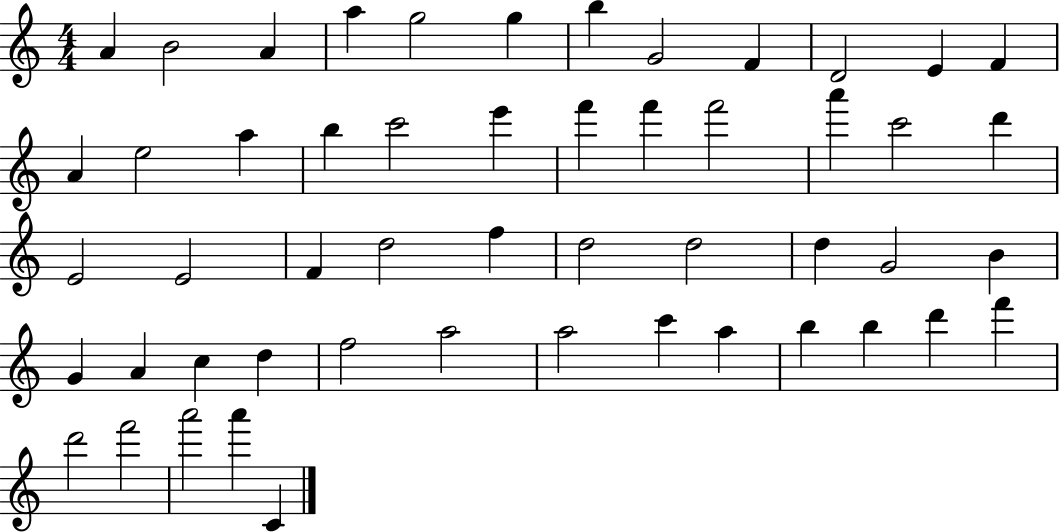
X:1
T:
M:4/4
L:1/8
K:C
A2 B4 A2 | a2 g4 g2 | b2 G4 F2 | D4 E2 F2 |
A2 e4 a2 | b2 c'4 e'2 | f'2 f'2 f'4 | a'2 c'4 d'2 |
E4 E4 | F2 d4 f2 | d4 d4 | d2 G4 B2 |
G2 A2 c2 d2 | f4 a4 | a4 c'2 a2 | b2 b2 d'2 f'2 |
d'4 f'4 | a'4 a'2 C2 |]